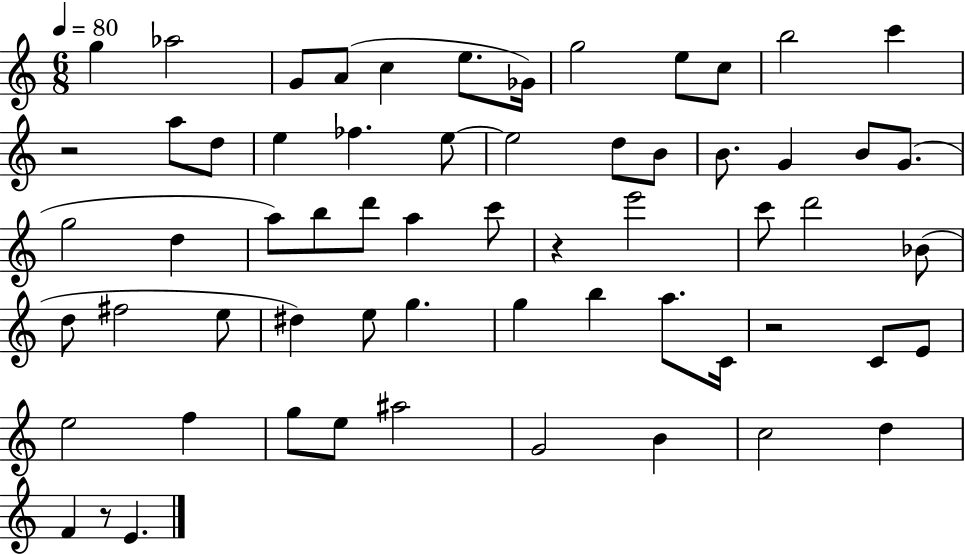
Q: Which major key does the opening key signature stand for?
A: C major